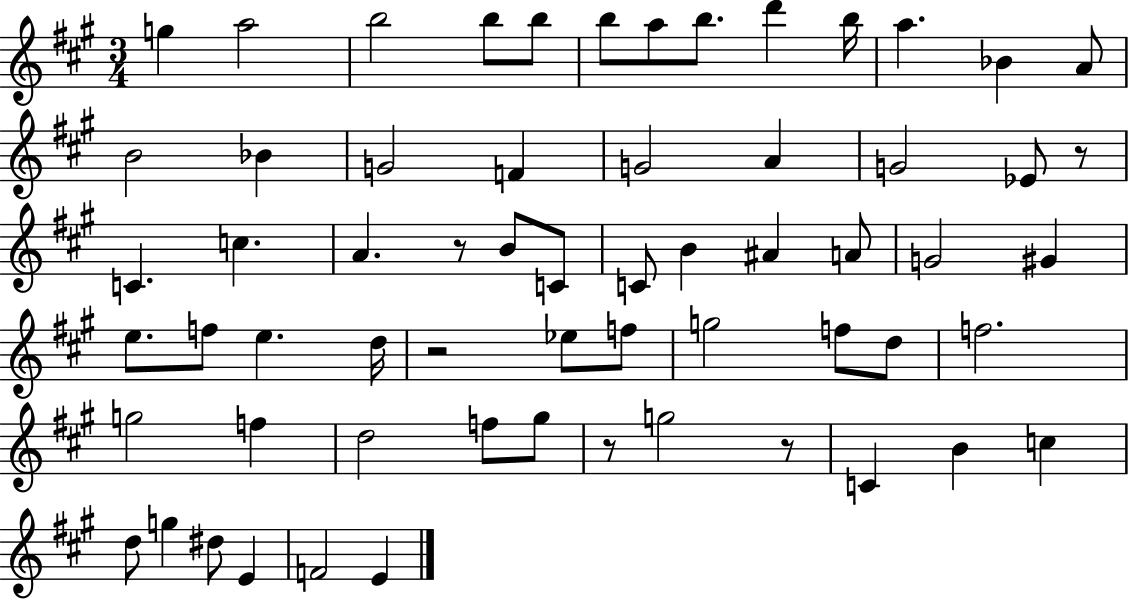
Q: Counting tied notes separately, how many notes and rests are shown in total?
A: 62